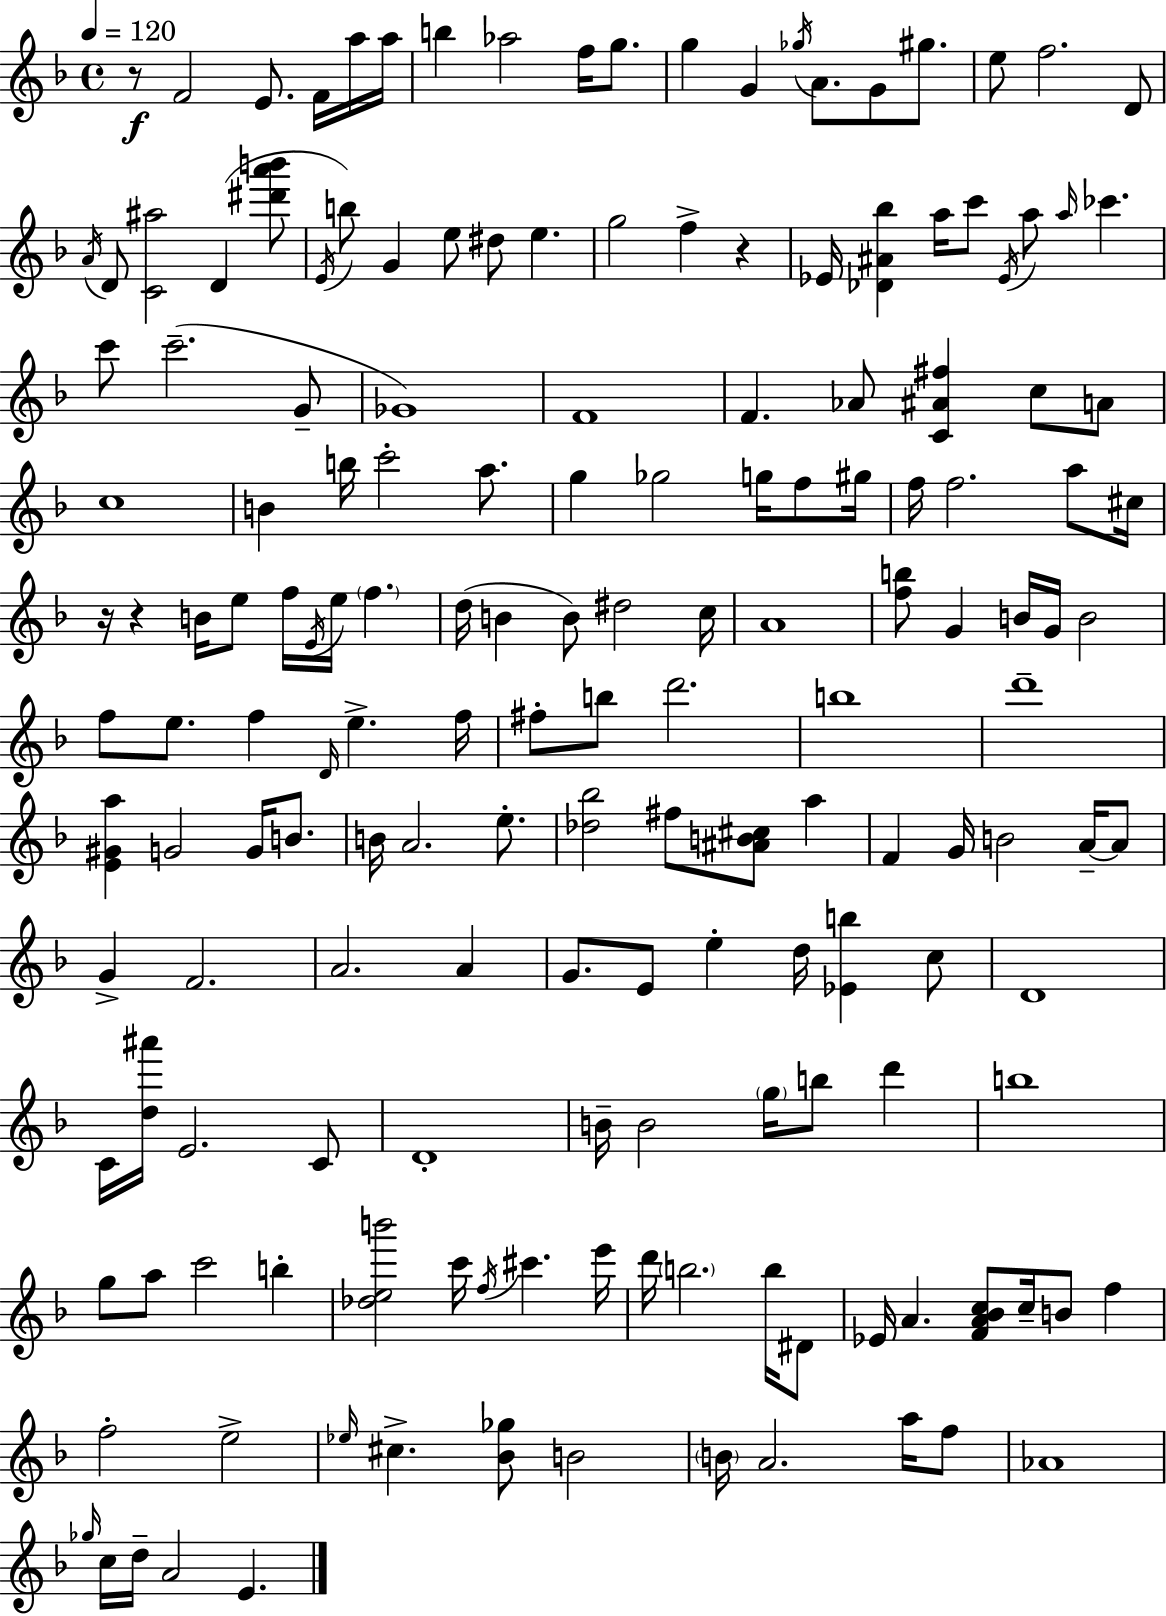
X:1
T:
M:C
L:1/8
Q:1/4=120
K:F
!f!z F4 E3/2 F/2 a/2 a/2 | =b2 _a4 f/2 g3/2 | g2 G2 {/_g/2} A3/2 =G ^g3/2 | e f6 D |
{/A/2} D [C^a]4 (D2 [^d'=a'=b'] | {/E/2} =b) G2 e ^d e3 | g4 !accent!f2 z2 | _E/2 [_D^Ab]2 =a/2 c' {/_E/2} =a {=a/2} _c'3 |
c' (!tenuto!c'6 !tenuto!G | _G8) | F8 | F3 _A [C^A^f]2 c =A |
c8 | =B2 =b/2 .c'4 a3/2 | g2 _g4 =g/2 f ^g/2 | f/2 f6 a ^c/2 |
z/2 z2 =B/2 e f/2 {/E/2} e/2 f3 | (d/2 =B2 =B) ^d4 c/2 | A8 | [f=b] G2 =B/2 G/2 =B4 |
f e3/2 f2 {D/2} !accent!e3 f/2 | .^f =b d'6 | =b8 | !tenuto!d'8 |
[E^Ga]2 =G4 =G/2 =B3/2 | =B/2 A6 .e3/2 | [_db]4 ^f [^A=B^c] =a2 | F2 G/2 =B4 !tenuto!A/2- A |
!accent!G2 F6 | A6 A2 | G3/2 E .e2 d/2 [_E=b]2 c | D8 |
C/2 [d^a']/2 E6 C | .D8 | !tenuto!=B/2 =B4 g/2 =b d'2 | =b8 |
g a c'4 .=b2 | [_de=b']4 c'/2 {/f/2} ^c'3 e'/2 | d'/2 =b6 =b/2 ^D | _E/2 A3 [FABc] !tenuto!c/2 =B f2 |
.f4 !accent!e4 | {_e/2} !accent!^c3 [B_g] =B4 | =B/2 A6 a/2 f | _A8 |
{_g/2} c/2 !tenuto!d/2 A4 E3 |]